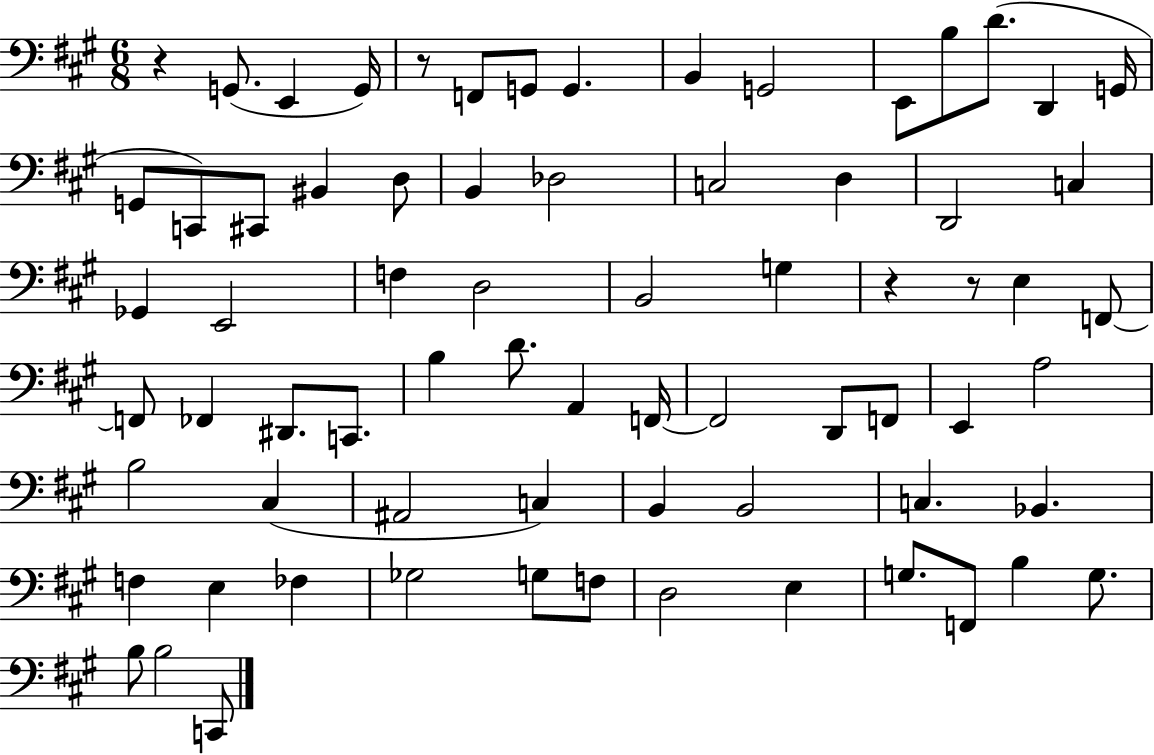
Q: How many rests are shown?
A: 4